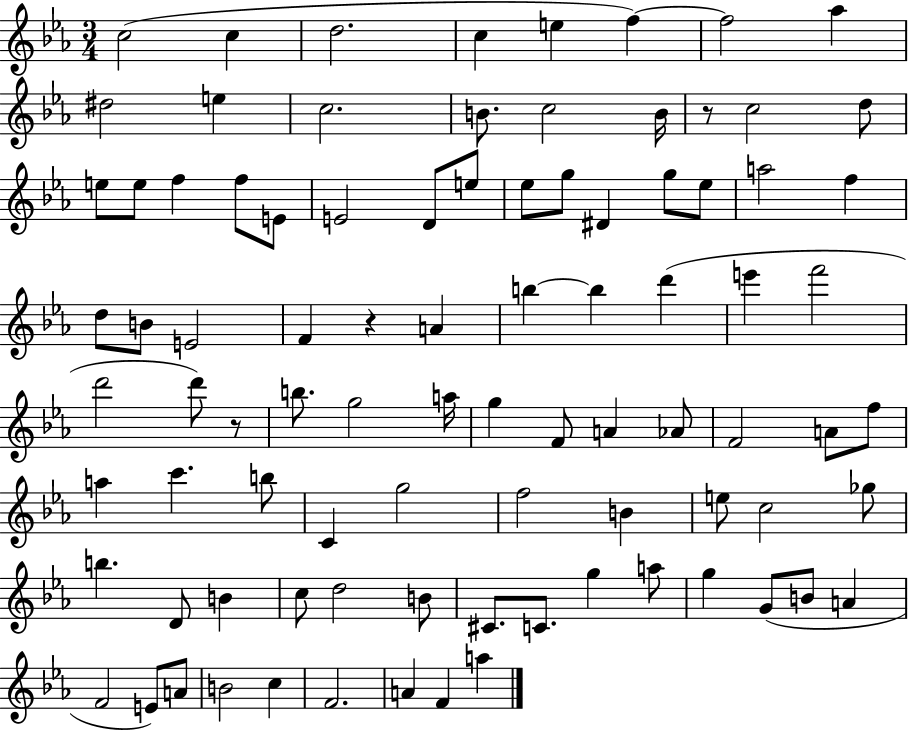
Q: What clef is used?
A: treble